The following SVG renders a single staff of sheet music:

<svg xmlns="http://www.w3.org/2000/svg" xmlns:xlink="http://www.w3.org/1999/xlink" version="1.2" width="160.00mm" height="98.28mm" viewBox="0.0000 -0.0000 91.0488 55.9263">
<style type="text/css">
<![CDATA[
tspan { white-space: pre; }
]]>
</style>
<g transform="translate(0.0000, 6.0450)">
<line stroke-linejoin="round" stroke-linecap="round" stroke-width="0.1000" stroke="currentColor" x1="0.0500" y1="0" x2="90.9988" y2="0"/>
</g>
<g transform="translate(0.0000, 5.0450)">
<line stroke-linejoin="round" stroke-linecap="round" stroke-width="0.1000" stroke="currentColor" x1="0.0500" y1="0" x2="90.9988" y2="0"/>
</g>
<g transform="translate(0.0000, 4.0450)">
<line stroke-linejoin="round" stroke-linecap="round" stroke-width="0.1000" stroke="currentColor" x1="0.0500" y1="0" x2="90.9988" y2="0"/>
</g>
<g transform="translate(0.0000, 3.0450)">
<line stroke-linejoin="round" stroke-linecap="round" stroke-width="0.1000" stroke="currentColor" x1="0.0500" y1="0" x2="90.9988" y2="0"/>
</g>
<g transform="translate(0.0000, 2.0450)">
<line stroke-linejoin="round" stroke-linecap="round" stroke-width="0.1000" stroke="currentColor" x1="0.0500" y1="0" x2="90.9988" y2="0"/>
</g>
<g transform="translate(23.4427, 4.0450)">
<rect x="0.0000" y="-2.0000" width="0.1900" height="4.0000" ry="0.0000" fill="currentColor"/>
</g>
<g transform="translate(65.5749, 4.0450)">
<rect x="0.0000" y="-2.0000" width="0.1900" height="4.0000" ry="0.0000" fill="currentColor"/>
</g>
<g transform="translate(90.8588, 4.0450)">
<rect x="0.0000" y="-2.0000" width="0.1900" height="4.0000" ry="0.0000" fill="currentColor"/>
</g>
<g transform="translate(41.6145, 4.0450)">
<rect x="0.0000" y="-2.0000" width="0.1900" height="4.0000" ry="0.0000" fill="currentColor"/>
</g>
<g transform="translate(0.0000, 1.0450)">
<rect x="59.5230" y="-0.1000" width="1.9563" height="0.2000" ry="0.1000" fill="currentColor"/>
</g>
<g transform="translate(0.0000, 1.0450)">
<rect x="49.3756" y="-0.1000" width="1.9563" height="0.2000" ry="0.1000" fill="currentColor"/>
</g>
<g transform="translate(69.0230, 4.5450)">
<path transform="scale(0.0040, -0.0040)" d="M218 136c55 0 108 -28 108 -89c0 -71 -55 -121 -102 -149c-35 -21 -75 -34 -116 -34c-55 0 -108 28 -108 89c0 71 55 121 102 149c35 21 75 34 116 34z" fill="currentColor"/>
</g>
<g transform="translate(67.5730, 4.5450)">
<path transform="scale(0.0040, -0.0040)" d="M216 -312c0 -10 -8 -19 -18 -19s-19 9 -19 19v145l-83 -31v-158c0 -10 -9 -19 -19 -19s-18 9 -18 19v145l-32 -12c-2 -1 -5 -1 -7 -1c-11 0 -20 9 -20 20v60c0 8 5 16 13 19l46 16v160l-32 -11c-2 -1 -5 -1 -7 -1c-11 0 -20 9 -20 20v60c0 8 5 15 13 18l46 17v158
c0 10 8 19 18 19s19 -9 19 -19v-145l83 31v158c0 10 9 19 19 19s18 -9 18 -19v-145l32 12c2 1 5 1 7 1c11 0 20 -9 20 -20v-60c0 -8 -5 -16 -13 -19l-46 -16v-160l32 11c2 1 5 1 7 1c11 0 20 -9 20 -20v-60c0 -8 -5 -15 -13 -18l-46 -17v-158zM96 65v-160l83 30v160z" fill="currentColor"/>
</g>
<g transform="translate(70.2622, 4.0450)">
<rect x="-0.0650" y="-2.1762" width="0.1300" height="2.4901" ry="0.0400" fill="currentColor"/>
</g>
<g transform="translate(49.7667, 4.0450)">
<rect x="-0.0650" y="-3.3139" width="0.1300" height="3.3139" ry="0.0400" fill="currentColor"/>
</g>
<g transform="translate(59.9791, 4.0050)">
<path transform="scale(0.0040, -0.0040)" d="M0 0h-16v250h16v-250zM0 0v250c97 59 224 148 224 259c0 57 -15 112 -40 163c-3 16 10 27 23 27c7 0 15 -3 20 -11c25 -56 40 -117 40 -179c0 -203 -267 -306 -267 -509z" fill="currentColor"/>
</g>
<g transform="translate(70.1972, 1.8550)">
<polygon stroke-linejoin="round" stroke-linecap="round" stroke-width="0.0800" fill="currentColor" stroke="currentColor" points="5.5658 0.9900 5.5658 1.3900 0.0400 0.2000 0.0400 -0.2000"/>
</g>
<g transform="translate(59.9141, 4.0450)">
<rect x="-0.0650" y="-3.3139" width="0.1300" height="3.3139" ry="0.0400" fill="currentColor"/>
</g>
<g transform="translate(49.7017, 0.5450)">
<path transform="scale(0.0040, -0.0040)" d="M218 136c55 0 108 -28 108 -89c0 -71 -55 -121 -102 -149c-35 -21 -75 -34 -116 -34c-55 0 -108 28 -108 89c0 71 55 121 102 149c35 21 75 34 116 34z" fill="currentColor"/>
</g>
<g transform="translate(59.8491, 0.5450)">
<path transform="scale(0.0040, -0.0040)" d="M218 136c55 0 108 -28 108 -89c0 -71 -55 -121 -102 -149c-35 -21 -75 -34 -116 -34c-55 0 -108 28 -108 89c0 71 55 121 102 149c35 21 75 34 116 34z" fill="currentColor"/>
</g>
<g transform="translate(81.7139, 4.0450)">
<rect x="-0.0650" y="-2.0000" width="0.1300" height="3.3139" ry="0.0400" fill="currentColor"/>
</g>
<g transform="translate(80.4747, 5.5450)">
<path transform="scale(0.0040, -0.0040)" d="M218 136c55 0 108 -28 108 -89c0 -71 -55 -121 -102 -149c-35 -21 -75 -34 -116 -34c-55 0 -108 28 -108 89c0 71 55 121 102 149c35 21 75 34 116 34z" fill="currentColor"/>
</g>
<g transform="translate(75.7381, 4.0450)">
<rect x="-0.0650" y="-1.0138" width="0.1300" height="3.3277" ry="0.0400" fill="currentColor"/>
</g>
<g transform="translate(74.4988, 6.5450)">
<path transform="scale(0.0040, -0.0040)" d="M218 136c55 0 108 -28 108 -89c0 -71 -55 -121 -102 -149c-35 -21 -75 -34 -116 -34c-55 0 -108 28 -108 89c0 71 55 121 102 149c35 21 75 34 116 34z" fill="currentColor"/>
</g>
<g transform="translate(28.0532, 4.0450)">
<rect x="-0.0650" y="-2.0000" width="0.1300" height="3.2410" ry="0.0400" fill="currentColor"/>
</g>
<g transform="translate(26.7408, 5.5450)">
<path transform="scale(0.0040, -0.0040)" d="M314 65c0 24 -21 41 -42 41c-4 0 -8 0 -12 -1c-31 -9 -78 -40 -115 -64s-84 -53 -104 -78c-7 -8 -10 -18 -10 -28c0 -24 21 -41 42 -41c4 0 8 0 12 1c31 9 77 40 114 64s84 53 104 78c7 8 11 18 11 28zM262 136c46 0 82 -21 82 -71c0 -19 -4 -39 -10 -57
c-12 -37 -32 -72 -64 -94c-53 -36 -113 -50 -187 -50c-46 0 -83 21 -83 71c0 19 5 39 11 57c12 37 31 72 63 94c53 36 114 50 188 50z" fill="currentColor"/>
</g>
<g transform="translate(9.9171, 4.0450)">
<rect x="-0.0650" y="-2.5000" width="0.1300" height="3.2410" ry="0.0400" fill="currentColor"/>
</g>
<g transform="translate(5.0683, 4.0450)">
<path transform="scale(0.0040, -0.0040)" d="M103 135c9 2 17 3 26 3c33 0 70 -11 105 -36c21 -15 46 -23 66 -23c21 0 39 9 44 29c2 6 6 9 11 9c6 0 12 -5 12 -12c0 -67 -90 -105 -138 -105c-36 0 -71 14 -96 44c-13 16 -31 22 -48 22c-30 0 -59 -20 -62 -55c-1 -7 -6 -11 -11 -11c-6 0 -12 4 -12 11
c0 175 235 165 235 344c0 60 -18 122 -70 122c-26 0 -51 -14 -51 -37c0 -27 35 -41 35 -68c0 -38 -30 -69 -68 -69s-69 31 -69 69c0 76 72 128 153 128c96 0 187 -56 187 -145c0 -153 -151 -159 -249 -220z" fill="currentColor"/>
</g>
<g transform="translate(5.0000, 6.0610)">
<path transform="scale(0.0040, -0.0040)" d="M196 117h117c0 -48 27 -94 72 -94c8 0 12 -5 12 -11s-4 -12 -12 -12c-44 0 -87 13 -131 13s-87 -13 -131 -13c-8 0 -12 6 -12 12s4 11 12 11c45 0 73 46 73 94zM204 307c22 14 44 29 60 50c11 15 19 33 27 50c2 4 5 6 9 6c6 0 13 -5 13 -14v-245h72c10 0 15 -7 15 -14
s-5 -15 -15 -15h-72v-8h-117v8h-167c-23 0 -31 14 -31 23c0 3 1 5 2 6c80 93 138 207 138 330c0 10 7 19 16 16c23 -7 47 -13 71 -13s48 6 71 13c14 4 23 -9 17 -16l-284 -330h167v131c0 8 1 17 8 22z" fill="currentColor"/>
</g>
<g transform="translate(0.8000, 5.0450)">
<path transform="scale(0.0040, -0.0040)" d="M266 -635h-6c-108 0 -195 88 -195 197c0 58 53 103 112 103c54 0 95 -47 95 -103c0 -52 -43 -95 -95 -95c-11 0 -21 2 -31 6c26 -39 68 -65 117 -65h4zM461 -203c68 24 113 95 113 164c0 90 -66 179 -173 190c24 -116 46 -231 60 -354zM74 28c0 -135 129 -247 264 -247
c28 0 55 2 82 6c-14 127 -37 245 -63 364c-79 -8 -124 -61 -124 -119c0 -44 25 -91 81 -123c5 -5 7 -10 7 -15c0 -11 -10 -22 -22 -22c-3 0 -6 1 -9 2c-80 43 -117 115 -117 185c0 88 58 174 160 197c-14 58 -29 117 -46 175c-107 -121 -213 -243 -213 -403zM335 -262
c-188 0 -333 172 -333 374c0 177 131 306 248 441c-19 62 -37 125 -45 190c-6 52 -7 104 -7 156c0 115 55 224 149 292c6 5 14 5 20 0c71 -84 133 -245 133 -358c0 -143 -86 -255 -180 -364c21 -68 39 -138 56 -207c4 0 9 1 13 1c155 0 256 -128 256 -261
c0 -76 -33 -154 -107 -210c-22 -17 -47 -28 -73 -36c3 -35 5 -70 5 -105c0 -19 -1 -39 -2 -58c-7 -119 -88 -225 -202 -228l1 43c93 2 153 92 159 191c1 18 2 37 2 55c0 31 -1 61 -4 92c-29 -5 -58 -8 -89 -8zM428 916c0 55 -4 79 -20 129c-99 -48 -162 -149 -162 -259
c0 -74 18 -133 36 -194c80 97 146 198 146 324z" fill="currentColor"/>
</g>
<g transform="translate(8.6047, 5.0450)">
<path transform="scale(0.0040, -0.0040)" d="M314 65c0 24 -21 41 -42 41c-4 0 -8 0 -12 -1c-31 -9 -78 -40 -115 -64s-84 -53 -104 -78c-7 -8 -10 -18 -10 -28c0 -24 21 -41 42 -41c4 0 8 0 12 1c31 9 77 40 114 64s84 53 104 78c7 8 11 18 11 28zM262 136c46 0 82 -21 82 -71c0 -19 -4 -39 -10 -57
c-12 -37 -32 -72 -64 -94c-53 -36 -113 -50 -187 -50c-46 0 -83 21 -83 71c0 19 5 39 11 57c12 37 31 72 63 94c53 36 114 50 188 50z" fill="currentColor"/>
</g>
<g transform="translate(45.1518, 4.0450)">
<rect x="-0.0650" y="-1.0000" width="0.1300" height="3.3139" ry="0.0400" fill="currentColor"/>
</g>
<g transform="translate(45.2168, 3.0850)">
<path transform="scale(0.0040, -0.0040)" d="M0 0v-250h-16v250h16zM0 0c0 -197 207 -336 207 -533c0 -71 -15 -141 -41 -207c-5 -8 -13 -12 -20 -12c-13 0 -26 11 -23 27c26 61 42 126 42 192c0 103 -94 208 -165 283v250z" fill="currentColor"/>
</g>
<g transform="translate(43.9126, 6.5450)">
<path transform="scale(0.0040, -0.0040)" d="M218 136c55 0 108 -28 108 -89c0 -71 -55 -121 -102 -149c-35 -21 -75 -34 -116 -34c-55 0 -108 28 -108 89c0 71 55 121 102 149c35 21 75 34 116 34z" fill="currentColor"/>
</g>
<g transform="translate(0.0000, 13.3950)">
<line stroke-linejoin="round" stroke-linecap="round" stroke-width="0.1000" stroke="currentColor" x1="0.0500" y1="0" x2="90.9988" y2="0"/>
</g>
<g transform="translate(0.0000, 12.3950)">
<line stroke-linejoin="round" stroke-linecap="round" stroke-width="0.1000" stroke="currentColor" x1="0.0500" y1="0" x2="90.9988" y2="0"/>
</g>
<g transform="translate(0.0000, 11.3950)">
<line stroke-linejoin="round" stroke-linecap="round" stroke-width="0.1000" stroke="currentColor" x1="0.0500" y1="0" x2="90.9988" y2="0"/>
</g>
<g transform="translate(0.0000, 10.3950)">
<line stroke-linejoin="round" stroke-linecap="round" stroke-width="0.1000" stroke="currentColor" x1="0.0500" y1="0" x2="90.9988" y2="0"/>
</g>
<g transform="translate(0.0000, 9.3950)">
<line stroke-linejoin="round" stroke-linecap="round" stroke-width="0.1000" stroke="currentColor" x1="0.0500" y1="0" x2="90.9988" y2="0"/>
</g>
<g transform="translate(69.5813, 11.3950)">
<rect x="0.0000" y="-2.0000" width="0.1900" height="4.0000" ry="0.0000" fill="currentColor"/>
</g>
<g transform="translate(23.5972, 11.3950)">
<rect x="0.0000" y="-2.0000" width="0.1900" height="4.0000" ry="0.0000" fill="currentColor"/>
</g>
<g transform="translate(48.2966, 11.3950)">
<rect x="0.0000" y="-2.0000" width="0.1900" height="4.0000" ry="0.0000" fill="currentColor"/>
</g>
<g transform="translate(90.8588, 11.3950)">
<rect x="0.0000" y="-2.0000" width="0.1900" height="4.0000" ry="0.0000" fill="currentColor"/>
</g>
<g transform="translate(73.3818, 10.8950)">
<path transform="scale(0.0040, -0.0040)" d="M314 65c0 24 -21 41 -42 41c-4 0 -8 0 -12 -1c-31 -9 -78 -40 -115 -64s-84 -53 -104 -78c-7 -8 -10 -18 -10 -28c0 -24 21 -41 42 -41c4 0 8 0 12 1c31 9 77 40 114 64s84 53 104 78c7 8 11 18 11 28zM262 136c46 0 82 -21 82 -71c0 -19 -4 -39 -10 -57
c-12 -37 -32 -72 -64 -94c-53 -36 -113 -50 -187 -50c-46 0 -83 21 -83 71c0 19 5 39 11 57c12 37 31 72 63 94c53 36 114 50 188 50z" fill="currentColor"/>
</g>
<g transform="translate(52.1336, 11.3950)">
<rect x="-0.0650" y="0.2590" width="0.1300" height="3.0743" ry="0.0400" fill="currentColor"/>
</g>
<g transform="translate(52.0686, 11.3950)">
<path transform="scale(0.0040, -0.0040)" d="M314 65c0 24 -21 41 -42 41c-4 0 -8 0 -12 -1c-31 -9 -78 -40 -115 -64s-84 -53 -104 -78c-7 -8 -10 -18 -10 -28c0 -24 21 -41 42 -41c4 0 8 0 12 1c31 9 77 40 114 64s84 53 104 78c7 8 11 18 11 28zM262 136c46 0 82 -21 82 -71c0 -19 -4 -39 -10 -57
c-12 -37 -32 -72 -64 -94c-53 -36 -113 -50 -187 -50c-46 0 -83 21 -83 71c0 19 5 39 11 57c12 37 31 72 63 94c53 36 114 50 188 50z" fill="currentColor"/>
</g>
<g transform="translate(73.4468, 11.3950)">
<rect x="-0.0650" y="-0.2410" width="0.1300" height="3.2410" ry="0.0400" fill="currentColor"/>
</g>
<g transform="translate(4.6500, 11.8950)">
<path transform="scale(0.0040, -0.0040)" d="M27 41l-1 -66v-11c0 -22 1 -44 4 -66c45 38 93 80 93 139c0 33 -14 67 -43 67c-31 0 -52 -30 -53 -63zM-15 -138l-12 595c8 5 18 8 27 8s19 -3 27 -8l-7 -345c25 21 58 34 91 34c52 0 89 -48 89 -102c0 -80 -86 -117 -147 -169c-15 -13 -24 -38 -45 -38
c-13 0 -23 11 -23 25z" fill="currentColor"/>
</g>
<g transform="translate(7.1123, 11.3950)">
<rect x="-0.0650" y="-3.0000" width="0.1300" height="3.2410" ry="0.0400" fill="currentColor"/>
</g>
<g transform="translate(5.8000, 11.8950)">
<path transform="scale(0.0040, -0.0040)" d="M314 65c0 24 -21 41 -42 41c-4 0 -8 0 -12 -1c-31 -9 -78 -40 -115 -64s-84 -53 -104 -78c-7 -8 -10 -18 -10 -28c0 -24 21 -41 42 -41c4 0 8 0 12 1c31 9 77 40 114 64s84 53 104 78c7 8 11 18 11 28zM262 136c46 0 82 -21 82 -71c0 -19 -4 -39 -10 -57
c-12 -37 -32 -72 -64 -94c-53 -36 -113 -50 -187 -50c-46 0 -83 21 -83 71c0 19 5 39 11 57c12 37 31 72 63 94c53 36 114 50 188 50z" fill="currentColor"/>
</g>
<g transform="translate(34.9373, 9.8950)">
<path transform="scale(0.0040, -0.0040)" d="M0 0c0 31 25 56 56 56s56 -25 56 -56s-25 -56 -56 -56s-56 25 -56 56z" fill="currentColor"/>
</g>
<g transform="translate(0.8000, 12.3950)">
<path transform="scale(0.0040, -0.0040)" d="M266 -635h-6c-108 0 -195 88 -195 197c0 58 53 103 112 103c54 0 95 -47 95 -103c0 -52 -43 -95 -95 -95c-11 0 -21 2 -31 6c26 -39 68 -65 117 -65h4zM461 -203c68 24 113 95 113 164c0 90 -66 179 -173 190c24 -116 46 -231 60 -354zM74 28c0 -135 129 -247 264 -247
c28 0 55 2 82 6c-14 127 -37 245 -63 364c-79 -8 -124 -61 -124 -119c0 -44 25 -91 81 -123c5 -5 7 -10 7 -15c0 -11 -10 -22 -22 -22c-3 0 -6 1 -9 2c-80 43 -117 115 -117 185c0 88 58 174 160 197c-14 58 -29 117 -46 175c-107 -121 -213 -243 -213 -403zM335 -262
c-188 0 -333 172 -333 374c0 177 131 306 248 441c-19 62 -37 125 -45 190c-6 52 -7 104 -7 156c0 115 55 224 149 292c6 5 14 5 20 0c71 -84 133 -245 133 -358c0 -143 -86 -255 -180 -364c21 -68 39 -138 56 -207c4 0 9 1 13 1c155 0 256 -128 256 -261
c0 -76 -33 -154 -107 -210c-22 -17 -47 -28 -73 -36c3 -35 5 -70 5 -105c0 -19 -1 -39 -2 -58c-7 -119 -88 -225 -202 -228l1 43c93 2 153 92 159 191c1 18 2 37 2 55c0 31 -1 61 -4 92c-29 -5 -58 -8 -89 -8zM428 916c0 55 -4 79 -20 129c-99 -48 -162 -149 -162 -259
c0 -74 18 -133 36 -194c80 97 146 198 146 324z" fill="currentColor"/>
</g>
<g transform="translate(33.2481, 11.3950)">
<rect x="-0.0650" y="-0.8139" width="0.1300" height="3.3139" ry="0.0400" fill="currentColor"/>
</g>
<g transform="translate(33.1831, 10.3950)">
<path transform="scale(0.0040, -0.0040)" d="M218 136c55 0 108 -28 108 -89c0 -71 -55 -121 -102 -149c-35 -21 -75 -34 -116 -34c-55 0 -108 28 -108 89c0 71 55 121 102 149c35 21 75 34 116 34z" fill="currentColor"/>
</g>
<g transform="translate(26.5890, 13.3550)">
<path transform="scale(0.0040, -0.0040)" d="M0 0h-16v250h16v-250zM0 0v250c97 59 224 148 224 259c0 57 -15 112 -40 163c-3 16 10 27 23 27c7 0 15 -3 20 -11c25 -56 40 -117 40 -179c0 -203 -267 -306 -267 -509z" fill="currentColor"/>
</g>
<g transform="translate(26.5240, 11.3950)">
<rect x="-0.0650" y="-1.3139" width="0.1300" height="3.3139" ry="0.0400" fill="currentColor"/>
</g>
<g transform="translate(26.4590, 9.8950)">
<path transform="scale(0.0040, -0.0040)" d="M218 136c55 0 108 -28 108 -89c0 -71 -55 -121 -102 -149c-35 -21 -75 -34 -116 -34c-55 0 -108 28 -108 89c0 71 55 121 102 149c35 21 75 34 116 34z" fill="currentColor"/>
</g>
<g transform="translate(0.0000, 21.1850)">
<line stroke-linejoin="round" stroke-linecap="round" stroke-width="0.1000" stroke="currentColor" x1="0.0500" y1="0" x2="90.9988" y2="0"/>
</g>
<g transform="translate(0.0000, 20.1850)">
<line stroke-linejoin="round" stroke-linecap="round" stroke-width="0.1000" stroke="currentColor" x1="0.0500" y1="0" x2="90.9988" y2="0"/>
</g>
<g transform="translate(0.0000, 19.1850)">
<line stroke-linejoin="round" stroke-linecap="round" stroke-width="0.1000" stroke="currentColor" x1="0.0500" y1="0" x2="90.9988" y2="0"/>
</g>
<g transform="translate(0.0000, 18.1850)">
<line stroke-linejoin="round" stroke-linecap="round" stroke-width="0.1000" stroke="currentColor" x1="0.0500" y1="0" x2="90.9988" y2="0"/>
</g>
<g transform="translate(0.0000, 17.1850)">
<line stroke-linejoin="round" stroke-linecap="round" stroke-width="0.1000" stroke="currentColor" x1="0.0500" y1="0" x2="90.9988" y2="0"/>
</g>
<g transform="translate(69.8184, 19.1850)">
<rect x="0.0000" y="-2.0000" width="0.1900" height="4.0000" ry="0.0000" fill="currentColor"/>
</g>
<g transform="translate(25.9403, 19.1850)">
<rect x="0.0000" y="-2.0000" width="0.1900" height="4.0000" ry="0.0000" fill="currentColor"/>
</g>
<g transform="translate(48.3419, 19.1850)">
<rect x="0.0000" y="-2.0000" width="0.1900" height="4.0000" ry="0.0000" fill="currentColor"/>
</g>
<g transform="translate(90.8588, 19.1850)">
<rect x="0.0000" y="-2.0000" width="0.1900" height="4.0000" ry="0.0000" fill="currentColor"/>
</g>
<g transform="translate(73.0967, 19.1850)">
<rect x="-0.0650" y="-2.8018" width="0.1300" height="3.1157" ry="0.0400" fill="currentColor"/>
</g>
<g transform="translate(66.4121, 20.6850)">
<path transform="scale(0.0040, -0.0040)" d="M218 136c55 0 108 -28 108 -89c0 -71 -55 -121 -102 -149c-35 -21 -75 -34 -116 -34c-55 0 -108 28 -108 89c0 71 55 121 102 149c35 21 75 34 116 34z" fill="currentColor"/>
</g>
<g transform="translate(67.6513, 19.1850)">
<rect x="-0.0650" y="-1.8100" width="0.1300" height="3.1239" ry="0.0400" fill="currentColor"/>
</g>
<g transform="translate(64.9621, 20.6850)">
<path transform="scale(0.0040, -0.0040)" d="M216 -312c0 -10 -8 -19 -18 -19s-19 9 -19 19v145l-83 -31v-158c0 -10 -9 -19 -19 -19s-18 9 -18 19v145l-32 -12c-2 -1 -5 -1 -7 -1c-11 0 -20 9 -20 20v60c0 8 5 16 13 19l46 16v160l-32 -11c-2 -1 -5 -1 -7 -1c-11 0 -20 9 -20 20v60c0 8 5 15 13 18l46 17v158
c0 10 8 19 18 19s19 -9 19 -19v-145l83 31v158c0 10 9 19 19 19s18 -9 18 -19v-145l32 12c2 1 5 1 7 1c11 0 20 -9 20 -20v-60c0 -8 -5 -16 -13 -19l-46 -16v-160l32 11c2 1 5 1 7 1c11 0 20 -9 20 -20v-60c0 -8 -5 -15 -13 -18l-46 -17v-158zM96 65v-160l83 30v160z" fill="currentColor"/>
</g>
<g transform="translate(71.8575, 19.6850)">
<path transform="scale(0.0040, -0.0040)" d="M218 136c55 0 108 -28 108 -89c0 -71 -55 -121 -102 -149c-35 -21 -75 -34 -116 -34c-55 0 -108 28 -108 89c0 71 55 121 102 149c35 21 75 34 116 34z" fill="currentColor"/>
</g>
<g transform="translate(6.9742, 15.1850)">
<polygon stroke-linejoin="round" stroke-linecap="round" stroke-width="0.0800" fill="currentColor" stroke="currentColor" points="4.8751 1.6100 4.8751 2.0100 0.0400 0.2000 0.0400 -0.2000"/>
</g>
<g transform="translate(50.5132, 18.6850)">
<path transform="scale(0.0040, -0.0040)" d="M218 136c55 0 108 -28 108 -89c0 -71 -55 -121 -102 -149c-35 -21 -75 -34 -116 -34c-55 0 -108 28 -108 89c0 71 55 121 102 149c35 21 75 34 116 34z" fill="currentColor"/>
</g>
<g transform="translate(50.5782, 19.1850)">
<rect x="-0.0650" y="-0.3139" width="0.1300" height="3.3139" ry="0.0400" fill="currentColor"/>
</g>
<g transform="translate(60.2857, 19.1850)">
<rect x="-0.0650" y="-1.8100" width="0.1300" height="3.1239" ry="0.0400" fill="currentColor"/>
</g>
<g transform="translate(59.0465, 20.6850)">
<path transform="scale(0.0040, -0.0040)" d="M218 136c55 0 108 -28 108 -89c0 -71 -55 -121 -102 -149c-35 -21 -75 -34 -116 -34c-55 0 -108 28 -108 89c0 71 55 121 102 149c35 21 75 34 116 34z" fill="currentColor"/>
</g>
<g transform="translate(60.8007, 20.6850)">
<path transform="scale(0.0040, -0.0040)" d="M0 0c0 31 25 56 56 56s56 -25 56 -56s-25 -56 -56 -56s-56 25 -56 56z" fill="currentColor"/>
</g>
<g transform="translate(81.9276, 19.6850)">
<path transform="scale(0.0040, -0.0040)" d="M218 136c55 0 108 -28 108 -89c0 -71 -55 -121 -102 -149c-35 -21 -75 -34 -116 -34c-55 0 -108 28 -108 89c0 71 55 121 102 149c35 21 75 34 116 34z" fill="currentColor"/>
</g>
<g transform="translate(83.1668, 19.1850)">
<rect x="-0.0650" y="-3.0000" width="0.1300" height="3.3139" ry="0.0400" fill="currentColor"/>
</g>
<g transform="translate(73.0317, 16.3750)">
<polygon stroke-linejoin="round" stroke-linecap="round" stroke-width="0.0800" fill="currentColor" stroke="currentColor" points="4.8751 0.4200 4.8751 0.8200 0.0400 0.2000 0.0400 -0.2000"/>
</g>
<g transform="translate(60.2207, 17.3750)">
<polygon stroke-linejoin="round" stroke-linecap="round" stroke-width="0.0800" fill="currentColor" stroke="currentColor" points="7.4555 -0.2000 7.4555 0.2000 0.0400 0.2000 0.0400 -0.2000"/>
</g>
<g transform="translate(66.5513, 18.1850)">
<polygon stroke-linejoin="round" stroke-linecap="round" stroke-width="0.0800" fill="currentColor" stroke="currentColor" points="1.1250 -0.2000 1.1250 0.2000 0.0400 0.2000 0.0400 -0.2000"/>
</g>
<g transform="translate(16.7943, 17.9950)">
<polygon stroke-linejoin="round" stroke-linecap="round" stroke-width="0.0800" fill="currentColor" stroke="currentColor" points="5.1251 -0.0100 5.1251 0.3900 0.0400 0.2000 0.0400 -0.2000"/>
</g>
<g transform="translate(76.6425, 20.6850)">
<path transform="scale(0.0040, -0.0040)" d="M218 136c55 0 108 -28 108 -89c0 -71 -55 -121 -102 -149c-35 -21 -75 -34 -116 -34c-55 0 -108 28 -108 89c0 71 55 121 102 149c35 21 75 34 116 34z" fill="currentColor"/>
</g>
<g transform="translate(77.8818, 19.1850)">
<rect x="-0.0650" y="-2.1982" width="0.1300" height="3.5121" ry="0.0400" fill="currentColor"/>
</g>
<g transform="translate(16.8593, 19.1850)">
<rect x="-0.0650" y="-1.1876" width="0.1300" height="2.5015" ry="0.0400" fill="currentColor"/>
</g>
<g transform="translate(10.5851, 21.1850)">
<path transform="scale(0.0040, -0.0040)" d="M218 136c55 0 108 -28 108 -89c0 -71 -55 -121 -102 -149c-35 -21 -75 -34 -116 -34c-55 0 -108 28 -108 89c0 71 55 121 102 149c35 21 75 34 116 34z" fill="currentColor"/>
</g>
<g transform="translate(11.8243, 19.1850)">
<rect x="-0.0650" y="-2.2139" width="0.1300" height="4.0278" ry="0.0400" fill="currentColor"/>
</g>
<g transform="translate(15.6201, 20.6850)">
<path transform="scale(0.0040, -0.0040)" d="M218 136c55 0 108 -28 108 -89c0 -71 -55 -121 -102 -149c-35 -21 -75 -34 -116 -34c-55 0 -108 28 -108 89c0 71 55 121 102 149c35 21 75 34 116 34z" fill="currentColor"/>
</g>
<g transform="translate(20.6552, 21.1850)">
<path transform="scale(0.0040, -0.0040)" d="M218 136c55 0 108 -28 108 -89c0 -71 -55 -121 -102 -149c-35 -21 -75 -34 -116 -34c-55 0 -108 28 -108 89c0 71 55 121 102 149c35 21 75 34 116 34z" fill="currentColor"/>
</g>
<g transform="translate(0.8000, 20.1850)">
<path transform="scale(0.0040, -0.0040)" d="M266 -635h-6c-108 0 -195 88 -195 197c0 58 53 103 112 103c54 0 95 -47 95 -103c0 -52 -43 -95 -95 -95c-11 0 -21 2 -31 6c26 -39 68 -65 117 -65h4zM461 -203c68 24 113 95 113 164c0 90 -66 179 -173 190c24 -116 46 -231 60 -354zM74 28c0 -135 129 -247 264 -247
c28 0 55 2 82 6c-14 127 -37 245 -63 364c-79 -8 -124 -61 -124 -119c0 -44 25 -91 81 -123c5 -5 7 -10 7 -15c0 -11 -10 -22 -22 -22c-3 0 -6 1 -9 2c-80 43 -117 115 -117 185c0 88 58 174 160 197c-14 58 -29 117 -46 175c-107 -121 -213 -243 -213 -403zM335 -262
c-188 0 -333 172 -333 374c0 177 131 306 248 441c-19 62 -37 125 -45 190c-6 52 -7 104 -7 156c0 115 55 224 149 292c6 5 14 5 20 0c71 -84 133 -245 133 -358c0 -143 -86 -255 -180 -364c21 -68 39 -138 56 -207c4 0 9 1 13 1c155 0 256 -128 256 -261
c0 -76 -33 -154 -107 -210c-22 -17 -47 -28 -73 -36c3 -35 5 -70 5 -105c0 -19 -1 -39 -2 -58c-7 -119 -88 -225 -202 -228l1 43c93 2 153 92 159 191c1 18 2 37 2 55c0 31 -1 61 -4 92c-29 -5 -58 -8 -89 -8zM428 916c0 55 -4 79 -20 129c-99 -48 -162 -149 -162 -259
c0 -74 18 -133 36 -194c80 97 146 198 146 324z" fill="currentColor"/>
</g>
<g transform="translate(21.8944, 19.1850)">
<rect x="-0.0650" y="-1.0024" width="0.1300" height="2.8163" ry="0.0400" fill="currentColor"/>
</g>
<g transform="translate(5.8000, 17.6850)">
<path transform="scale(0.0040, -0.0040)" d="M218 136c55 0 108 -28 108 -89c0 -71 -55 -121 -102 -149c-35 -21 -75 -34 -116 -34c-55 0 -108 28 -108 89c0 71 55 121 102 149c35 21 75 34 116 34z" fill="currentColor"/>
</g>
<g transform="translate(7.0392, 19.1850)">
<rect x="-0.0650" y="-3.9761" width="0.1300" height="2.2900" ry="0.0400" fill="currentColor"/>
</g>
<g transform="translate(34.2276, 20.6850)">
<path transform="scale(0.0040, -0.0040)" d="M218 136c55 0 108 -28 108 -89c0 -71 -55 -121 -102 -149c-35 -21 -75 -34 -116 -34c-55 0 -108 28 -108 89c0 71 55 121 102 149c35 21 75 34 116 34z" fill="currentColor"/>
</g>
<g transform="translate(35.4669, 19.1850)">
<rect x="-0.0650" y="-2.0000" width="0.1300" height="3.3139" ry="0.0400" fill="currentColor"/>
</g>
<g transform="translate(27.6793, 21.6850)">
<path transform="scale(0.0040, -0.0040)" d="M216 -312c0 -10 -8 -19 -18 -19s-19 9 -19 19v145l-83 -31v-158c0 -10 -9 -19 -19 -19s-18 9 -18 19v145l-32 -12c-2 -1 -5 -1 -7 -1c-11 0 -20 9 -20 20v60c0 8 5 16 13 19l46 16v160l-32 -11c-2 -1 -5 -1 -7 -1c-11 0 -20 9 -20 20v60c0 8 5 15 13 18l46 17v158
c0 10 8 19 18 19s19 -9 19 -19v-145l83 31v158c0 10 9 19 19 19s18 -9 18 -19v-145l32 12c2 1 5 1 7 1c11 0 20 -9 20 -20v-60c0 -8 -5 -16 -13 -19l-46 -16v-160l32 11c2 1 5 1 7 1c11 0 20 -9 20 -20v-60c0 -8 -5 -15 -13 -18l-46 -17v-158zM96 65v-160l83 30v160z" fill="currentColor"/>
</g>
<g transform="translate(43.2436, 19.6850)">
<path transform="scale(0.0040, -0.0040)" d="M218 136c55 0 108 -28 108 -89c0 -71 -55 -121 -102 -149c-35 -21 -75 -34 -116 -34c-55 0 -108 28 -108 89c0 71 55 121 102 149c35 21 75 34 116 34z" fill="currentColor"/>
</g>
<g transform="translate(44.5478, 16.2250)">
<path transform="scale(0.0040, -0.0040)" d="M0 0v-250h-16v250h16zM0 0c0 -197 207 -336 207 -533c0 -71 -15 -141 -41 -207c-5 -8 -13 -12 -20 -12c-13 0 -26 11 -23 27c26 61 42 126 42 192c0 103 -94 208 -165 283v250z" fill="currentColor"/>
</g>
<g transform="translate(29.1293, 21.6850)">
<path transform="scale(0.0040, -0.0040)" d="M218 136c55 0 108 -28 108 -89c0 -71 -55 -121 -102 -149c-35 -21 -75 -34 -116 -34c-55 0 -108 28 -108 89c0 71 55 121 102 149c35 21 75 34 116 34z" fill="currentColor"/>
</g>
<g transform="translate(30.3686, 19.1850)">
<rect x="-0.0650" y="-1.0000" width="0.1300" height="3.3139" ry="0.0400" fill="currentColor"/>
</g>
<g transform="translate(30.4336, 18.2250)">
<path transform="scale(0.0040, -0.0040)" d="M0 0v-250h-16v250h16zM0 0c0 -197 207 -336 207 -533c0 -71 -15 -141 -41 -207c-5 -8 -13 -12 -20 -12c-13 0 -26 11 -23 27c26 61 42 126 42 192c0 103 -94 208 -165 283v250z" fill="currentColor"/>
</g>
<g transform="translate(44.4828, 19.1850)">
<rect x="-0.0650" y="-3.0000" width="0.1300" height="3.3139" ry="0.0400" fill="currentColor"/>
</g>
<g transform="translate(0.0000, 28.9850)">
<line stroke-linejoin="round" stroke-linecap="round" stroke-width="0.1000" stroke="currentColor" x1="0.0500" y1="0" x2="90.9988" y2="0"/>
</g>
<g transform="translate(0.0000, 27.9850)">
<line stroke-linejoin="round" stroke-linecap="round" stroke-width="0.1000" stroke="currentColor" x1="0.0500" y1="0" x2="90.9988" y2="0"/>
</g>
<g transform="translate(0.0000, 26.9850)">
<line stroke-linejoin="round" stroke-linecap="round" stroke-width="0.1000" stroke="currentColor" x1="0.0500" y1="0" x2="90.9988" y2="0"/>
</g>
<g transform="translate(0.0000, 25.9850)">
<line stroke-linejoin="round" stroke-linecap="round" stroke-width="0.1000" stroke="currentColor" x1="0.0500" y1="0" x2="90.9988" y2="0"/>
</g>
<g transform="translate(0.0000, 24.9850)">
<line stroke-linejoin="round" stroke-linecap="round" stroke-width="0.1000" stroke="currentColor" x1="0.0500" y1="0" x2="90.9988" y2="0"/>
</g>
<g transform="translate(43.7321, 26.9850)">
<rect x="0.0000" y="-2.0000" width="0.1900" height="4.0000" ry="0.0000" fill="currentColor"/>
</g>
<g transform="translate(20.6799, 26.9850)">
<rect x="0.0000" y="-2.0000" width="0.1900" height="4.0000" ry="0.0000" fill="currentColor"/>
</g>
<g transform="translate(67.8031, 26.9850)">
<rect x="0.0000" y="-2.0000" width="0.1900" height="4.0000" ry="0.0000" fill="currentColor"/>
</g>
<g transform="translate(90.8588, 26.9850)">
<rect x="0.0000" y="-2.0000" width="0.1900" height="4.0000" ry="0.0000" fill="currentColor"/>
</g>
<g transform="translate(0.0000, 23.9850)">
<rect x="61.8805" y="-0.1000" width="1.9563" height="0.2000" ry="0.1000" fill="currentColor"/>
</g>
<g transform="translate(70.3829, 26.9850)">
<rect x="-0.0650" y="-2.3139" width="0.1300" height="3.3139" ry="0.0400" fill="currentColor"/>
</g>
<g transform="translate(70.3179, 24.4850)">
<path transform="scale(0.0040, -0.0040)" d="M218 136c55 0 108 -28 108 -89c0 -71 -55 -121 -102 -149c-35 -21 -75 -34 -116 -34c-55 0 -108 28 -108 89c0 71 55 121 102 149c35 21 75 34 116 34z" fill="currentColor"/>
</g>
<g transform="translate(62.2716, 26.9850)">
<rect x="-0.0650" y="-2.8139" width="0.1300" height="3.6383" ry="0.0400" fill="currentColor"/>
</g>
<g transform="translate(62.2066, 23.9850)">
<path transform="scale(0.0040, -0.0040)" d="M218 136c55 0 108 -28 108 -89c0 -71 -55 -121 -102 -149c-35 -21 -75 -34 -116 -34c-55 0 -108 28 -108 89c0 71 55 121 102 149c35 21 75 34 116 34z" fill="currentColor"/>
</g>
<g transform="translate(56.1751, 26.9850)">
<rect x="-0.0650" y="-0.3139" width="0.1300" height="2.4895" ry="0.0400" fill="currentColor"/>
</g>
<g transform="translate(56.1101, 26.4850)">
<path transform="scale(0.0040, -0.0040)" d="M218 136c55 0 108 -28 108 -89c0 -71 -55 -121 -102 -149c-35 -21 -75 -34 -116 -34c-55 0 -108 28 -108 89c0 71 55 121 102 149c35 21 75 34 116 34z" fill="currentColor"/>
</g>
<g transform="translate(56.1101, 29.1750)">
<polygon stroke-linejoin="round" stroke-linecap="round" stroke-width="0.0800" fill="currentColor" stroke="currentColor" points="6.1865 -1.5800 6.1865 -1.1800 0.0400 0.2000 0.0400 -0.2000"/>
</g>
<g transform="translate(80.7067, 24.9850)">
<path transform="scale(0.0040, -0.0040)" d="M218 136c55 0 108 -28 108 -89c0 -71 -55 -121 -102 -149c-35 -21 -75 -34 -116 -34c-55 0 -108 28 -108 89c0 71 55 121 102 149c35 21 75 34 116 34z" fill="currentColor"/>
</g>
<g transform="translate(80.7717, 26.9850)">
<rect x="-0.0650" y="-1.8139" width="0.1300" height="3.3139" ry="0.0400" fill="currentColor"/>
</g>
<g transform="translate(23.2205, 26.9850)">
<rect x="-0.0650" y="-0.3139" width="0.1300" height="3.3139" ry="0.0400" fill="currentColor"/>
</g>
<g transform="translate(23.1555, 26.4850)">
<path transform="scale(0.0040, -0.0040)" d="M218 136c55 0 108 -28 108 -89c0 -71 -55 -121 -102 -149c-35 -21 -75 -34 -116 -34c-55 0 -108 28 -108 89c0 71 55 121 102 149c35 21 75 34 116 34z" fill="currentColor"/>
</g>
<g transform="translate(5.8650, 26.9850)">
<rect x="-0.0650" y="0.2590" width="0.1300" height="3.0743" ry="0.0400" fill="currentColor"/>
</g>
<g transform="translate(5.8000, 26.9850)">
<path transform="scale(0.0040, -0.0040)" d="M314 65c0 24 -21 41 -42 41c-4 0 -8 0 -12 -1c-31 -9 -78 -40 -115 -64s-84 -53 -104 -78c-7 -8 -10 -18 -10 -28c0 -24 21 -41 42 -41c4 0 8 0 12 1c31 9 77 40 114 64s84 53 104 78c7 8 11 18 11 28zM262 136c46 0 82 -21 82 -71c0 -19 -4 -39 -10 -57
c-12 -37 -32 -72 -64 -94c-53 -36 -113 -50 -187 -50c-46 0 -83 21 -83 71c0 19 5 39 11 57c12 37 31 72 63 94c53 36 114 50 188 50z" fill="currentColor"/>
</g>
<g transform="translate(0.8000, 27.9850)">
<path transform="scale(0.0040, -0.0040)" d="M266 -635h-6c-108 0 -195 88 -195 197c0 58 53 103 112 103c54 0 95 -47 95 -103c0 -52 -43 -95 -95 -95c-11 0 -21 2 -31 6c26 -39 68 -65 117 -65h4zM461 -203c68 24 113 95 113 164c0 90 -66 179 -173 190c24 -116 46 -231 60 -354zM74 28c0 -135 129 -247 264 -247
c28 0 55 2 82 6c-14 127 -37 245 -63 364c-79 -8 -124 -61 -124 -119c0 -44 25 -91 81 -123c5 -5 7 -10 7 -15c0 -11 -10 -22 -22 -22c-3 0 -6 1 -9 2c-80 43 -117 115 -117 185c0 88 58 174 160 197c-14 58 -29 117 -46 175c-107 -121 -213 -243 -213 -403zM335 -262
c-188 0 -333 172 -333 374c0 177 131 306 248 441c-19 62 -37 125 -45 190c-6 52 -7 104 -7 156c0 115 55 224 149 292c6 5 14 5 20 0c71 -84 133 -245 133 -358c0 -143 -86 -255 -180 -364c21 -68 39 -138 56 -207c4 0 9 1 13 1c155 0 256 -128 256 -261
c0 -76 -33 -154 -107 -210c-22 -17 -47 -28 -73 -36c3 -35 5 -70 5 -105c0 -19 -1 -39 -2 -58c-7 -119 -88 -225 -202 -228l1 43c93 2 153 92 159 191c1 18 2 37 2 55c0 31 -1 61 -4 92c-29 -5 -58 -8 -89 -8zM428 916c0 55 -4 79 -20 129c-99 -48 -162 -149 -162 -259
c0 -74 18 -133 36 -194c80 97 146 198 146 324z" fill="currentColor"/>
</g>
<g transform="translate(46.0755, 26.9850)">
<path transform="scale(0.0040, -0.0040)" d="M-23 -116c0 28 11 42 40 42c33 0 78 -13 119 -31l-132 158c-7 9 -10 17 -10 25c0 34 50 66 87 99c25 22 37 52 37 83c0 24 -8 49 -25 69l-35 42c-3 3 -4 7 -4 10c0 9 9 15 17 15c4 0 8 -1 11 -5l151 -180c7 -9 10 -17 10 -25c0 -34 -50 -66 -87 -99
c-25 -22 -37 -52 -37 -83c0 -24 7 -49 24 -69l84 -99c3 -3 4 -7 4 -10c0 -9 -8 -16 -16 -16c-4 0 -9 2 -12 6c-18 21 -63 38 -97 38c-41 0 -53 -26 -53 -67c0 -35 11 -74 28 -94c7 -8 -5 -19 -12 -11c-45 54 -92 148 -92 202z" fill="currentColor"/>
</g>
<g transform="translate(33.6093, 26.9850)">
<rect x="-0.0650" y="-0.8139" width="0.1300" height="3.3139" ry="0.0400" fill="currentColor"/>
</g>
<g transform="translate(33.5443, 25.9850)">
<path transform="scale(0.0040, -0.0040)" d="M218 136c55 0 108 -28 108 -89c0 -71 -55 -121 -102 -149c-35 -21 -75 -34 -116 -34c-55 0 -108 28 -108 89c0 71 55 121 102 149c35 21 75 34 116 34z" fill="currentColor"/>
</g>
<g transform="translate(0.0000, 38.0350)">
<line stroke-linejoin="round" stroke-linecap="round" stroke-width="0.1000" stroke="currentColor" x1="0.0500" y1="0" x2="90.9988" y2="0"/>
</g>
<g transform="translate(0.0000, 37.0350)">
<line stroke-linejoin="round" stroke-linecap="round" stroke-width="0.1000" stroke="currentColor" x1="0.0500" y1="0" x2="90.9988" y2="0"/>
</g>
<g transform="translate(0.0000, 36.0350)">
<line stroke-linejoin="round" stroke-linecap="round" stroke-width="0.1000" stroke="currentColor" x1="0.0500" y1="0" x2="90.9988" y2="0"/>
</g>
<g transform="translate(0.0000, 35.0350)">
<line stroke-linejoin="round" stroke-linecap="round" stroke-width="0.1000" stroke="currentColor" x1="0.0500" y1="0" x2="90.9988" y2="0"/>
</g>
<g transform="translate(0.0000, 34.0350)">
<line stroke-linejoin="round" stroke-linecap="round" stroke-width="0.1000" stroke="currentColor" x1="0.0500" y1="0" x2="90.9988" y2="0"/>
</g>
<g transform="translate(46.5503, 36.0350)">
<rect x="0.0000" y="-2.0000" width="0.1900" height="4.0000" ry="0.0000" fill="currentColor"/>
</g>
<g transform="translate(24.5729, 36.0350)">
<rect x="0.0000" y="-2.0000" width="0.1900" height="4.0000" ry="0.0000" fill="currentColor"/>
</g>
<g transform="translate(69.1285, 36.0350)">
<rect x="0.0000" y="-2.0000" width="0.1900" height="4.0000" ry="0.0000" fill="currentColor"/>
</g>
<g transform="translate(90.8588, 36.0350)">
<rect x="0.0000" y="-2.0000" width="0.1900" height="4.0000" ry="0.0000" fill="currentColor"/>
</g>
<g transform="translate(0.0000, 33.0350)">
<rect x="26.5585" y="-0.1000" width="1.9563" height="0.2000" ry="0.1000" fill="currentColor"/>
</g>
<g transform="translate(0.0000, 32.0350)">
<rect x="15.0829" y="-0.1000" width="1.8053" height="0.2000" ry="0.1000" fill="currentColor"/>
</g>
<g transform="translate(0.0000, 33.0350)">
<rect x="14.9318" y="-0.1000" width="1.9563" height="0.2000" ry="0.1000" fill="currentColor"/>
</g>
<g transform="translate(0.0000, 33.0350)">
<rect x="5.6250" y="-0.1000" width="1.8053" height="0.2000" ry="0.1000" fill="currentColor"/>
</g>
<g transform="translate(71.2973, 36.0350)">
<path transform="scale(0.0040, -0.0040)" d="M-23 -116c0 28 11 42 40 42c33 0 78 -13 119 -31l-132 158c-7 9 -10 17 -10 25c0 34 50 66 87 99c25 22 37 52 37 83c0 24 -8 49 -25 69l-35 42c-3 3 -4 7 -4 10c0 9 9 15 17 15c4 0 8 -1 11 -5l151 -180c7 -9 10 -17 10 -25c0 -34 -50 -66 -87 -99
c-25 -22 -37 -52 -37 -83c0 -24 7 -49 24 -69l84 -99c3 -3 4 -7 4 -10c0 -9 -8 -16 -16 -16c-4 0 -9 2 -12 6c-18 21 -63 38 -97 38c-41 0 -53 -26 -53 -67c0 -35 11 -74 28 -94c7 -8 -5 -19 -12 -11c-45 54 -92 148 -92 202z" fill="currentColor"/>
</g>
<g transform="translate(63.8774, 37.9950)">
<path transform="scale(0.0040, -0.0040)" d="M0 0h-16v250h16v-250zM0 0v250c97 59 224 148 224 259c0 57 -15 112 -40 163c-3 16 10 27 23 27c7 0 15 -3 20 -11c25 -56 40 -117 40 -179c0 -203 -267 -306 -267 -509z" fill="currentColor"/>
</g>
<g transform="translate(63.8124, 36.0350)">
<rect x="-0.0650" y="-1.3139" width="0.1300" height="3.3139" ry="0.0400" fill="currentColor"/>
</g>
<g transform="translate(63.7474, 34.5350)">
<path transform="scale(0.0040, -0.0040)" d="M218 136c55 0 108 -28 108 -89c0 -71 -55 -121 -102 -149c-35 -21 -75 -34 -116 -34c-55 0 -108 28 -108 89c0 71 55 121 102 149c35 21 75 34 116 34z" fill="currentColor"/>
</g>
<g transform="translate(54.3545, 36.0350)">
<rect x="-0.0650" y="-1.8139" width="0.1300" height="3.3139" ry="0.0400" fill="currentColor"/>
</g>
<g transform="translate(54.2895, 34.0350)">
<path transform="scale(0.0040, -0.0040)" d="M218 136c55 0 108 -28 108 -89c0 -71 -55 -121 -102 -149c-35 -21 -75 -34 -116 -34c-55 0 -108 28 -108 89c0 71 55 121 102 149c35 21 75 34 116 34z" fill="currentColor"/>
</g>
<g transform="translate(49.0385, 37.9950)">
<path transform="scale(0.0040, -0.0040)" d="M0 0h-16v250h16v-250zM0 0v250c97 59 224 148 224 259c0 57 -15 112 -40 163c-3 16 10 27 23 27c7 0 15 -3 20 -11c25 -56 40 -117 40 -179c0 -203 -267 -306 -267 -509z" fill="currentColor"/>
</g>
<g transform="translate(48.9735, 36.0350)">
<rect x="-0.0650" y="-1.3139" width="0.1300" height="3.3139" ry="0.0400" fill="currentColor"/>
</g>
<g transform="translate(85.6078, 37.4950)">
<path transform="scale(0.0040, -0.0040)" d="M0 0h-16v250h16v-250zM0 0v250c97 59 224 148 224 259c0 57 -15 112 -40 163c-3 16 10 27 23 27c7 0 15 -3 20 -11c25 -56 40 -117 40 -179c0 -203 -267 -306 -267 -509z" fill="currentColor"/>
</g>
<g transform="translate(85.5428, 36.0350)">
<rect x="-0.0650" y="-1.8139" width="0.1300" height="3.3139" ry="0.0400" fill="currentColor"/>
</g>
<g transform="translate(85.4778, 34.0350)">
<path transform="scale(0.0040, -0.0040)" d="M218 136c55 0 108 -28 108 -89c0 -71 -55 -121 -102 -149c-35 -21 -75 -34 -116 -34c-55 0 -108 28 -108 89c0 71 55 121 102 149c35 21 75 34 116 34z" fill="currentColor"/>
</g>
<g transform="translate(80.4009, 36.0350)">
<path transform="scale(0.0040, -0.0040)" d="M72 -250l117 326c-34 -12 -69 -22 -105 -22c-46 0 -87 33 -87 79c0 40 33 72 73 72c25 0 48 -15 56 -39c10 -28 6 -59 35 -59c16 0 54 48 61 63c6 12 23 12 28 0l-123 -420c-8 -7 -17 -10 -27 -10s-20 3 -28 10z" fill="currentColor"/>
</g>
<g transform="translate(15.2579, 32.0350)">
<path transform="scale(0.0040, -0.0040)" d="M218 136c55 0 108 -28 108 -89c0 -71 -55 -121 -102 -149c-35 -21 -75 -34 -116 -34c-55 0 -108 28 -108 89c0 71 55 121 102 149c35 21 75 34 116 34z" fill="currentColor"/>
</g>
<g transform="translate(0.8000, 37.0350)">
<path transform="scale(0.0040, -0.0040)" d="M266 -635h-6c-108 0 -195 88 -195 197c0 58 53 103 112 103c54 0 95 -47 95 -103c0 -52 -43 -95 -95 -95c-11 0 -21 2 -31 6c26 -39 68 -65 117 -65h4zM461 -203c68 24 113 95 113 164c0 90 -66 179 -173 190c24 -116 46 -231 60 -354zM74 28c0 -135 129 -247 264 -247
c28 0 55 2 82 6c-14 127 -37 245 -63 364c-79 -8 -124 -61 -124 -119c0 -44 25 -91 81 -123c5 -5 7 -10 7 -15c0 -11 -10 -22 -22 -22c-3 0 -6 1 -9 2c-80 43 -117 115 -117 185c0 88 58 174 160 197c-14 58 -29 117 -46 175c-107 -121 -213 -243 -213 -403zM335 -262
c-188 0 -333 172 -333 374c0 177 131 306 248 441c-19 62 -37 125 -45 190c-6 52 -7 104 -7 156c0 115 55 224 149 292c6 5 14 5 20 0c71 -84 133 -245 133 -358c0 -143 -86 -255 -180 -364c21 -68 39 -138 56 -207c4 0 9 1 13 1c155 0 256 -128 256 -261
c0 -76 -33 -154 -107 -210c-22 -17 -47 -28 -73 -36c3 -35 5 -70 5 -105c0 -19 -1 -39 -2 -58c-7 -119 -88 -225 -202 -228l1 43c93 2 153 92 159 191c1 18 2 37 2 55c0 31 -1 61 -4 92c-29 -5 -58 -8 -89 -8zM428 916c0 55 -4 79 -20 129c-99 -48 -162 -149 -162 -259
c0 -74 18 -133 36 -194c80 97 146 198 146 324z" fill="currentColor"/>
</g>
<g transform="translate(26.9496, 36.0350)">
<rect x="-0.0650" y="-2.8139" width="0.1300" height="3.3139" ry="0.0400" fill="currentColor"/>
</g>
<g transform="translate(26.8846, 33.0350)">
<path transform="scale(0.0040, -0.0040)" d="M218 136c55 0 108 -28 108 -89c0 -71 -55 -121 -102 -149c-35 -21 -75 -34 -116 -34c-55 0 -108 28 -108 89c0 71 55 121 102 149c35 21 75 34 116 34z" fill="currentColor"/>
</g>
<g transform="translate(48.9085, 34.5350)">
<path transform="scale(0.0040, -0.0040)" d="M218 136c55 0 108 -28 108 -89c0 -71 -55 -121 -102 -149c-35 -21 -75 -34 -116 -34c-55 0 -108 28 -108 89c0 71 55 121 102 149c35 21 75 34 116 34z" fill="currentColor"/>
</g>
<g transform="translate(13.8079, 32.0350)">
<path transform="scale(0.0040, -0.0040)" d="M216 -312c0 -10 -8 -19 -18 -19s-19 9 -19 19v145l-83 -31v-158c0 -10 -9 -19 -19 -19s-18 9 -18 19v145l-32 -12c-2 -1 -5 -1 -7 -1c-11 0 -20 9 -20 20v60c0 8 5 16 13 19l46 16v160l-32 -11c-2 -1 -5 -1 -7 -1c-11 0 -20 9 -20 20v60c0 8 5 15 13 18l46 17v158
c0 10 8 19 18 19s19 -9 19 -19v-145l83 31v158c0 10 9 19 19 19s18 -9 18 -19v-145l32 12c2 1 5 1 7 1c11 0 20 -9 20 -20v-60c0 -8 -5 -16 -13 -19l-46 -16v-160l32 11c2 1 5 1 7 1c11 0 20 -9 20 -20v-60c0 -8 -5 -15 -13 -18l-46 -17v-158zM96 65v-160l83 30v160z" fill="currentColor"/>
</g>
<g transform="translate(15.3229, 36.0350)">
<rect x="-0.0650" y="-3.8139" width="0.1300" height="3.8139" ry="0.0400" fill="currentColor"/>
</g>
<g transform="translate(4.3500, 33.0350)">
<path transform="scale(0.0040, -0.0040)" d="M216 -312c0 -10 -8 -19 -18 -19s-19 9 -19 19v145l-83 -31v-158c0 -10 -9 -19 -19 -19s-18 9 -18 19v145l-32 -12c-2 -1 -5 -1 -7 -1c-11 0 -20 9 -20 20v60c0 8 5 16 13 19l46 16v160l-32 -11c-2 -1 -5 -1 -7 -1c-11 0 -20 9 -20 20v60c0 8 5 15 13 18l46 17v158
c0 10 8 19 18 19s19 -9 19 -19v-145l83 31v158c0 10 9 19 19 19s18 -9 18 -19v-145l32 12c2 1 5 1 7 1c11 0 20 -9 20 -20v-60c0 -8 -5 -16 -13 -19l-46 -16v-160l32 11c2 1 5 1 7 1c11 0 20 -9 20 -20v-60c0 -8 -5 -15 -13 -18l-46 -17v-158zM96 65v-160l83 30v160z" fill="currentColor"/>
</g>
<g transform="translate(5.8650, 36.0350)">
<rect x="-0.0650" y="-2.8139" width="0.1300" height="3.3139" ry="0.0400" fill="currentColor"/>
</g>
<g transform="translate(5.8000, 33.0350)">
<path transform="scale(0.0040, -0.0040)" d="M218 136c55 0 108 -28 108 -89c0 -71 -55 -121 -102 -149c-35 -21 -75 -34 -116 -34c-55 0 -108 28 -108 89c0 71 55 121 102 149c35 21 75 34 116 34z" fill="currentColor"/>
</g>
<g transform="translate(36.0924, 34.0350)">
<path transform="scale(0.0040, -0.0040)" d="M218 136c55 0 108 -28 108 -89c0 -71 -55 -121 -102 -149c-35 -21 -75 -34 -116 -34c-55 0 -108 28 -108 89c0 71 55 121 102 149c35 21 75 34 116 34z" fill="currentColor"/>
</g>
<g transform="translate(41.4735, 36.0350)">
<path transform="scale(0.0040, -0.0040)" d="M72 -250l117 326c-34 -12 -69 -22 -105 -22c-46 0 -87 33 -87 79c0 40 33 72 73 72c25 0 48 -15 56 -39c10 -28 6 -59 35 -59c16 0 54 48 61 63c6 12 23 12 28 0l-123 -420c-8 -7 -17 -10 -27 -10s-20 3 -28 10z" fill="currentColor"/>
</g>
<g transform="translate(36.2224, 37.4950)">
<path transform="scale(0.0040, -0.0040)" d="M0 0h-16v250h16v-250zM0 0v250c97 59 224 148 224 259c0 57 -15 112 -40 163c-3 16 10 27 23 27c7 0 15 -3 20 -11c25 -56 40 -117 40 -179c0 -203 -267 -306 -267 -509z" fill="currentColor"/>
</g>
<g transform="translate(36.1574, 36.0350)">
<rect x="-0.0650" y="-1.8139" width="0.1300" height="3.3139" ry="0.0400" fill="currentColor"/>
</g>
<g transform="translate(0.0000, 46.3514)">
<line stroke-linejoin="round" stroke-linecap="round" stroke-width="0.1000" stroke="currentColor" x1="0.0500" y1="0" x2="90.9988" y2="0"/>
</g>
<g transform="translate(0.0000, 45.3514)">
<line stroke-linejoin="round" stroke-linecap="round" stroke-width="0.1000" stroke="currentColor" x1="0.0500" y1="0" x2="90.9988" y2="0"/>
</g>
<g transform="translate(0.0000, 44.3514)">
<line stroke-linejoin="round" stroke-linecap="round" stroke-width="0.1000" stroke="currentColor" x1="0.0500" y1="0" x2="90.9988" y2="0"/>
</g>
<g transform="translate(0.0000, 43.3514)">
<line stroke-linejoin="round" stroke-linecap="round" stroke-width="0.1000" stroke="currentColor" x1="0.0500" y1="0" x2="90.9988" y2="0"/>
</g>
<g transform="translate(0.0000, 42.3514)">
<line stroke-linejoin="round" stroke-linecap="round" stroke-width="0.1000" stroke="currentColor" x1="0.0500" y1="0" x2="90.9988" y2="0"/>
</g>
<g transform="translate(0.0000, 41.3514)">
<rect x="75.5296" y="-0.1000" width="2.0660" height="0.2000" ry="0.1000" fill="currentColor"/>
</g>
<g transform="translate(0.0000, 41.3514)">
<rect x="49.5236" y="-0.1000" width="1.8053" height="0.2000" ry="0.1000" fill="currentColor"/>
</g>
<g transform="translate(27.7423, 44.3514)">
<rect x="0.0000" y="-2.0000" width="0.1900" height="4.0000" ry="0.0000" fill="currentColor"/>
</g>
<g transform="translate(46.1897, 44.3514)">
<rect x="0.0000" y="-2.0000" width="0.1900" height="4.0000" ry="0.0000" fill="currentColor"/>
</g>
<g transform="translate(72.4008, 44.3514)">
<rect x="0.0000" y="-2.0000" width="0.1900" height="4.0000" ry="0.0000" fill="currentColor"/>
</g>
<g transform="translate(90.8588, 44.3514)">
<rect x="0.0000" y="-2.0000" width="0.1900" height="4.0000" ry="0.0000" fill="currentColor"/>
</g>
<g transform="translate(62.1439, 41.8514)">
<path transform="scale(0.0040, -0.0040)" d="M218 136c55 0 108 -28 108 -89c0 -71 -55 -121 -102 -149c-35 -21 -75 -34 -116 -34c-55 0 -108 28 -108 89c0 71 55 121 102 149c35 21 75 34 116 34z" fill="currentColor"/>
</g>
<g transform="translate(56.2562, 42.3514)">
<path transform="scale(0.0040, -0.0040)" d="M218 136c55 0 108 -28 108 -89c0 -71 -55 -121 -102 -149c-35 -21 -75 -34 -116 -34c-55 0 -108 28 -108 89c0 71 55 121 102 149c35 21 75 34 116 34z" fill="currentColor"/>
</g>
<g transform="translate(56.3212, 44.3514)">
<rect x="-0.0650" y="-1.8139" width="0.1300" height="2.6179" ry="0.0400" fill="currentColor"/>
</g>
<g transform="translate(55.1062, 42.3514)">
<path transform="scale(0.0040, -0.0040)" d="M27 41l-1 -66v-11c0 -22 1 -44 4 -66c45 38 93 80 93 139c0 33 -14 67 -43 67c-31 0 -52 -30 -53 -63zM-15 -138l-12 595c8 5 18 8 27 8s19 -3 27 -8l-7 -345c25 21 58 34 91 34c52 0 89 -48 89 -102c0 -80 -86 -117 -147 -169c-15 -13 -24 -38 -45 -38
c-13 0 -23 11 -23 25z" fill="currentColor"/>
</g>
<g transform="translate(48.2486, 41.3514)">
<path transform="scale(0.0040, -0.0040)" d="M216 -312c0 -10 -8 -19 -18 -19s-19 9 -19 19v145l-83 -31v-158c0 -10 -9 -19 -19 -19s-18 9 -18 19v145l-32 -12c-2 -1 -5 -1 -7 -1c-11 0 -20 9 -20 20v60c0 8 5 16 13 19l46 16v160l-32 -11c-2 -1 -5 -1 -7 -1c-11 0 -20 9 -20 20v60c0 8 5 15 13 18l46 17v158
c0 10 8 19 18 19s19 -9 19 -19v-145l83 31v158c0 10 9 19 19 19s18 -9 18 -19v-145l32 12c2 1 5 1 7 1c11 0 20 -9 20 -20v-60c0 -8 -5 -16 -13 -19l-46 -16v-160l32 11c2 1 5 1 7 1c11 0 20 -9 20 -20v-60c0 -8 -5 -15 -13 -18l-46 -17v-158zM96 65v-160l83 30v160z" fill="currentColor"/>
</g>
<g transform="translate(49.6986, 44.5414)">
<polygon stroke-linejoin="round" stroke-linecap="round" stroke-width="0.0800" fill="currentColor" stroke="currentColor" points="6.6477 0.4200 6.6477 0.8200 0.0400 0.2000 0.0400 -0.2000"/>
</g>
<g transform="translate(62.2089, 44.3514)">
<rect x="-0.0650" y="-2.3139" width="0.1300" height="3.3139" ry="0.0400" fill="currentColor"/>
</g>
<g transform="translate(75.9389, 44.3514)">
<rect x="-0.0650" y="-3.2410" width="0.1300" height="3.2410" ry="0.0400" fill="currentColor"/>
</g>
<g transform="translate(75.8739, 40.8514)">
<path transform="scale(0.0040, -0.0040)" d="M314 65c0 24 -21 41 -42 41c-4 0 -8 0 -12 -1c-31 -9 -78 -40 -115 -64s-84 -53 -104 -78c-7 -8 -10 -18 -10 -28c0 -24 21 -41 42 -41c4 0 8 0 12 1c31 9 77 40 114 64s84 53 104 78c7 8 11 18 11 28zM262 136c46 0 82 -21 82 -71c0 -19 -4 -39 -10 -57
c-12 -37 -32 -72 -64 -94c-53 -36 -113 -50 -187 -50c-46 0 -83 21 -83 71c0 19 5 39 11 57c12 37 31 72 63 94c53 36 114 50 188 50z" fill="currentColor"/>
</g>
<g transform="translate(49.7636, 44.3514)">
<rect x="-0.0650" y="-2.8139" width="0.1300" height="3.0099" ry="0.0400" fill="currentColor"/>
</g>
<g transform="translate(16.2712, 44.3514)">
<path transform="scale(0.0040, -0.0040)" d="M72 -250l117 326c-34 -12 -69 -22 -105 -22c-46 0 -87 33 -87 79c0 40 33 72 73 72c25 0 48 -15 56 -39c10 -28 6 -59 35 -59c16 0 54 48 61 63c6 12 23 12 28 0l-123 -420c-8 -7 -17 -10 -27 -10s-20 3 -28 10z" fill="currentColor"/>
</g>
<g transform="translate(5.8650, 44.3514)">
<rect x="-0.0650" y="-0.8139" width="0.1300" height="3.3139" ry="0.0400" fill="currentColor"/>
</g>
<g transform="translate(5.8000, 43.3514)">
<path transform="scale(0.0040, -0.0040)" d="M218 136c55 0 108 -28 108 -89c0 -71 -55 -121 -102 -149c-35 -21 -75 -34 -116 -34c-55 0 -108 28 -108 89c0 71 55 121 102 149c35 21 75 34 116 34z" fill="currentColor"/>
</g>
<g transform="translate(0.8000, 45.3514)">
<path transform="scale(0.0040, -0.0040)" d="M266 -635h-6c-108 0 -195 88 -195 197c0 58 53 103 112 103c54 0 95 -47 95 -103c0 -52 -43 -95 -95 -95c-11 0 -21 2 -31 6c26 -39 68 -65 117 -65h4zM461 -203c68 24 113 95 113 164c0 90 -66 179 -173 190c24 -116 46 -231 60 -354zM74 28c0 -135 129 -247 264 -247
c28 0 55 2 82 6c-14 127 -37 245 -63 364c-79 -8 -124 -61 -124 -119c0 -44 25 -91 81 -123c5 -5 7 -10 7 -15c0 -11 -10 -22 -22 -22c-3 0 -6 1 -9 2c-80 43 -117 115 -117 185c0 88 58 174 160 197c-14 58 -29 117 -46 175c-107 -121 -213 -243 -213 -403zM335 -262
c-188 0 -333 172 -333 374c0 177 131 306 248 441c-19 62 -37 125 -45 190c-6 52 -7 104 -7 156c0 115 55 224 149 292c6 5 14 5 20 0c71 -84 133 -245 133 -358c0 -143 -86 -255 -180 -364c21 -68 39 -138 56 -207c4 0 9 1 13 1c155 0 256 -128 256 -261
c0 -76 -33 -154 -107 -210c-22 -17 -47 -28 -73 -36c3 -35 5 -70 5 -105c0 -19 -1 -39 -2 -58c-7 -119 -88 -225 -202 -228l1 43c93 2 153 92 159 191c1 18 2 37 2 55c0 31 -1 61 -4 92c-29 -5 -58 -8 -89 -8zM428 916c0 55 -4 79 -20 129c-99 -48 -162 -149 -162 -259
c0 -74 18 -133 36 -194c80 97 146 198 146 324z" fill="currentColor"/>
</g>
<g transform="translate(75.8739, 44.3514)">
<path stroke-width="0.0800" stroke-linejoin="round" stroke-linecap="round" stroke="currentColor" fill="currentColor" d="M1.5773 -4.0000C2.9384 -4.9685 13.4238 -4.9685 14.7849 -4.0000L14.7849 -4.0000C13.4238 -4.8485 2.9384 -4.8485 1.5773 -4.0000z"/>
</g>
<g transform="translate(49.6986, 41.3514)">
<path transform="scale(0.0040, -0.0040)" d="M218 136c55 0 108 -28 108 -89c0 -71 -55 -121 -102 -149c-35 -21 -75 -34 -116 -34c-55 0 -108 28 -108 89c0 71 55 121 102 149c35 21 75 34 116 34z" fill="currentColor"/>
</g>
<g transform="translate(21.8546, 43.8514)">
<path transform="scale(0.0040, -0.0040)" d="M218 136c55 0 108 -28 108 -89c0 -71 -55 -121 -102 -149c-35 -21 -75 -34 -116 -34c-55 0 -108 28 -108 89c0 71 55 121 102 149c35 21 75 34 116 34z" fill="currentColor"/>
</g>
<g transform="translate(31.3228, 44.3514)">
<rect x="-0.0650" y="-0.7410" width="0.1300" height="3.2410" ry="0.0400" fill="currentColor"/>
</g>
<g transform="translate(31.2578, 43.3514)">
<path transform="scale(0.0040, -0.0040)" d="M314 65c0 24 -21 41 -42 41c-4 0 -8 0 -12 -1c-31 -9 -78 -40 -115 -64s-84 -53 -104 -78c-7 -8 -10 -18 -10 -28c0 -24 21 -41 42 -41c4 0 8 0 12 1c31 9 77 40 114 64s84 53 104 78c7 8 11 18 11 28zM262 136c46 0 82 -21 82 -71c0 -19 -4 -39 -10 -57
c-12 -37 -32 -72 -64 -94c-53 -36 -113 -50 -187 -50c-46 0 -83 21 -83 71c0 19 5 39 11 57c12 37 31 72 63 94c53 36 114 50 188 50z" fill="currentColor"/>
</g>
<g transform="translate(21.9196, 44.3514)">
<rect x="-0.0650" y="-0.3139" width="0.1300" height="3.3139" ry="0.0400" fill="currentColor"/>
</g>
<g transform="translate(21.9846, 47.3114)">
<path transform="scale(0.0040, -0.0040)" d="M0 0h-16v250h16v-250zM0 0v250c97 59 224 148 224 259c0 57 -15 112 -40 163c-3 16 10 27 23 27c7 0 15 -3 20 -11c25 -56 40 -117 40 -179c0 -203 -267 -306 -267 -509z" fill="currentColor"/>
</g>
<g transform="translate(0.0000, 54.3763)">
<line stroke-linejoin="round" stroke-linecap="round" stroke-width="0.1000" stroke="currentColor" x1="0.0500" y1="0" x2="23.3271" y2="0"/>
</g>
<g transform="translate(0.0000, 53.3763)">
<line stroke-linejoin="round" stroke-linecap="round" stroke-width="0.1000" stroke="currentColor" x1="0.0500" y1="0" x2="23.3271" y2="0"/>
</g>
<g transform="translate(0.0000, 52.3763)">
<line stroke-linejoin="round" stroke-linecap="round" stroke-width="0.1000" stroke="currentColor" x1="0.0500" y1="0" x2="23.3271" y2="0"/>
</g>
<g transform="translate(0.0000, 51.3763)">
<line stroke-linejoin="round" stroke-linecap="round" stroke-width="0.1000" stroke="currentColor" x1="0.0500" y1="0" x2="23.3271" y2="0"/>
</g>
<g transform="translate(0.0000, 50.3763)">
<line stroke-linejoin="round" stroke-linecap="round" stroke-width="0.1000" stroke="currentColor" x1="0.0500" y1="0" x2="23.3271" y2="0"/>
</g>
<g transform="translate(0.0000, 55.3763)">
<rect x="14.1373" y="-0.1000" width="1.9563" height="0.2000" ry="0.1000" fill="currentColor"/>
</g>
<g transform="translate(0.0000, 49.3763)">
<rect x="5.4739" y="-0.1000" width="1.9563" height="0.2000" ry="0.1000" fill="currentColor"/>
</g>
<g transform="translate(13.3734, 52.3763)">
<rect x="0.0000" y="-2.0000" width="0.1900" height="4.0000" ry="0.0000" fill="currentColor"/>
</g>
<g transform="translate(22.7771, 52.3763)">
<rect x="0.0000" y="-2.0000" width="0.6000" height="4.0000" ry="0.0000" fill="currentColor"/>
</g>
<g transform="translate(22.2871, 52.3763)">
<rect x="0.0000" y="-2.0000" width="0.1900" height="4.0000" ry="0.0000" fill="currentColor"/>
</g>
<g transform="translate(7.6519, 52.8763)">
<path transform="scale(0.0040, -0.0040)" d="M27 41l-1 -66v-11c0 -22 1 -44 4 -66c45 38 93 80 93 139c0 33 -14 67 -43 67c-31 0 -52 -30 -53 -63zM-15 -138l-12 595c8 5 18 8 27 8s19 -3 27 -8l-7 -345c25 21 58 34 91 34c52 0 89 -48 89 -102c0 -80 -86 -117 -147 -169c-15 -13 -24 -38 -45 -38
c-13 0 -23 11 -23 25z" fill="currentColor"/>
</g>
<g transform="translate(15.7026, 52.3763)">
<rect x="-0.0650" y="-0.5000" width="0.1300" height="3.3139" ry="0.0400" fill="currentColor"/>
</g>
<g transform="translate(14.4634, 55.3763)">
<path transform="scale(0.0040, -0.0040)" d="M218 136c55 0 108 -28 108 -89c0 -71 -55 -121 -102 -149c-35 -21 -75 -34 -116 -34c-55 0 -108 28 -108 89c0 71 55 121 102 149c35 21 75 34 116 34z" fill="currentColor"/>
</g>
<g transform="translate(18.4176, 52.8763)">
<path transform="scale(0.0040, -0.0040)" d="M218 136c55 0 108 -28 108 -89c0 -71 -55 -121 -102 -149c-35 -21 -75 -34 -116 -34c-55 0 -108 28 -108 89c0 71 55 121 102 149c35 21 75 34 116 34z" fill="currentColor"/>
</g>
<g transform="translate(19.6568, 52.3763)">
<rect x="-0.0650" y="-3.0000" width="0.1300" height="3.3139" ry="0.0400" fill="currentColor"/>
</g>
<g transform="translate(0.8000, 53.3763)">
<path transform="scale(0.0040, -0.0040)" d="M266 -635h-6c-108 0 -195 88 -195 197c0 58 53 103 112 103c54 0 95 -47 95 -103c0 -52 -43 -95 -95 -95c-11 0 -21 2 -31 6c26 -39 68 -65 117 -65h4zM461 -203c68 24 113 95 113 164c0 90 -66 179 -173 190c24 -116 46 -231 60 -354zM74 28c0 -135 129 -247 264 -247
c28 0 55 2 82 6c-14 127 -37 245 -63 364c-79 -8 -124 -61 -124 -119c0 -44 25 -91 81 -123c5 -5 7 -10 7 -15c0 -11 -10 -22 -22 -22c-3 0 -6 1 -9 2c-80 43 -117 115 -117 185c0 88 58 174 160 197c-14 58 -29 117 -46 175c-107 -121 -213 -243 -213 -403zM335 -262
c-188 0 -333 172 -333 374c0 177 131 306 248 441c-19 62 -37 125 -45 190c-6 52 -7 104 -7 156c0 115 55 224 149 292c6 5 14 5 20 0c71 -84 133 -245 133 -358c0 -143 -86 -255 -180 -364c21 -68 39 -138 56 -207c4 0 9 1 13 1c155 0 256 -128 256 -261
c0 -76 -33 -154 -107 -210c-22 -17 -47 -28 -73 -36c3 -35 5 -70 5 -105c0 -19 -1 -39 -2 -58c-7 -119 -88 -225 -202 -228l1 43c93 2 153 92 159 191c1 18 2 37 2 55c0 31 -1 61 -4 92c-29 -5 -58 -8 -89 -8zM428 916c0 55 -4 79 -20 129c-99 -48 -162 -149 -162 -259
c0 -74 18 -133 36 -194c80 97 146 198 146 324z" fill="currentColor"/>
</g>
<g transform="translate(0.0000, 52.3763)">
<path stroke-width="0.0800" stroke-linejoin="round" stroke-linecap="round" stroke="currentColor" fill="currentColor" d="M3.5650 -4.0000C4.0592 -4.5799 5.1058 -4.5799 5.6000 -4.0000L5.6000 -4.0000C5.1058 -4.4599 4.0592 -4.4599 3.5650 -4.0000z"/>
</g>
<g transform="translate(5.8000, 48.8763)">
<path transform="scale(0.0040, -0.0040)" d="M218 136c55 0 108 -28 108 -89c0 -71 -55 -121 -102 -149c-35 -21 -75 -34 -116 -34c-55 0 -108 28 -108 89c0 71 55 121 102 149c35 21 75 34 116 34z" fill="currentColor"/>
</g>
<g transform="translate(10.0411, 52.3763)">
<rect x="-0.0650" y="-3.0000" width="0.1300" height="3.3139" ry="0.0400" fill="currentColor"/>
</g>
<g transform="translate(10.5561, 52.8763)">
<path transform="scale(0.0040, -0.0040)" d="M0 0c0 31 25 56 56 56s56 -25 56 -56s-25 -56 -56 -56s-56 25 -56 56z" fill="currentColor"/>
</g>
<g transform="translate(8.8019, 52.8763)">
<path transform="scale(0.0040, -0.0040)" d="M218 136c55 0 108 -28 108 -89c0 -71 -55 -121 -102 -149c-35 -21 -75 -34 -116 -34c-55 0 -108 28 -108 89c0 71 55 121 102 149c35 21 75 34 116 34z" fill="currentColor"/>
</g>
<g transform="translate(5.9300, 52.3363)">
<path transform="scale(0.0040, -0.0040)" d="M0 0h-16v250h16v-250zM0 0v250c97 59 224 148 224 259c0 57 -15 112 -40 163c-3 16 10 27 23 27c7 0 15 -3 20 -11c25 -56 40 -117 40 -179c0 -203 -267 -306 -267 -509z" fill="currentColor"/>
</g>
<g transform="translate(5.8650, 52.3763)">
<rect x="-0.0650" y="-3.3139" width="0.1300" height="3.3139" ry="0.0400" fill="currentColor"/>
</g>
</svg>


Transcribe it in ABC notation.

X:1
T:
M:2/4
L:1/8
K:C
G4 | F4 | D b2 b | ^A D F2 |
_A4 | e d3 | B4 | c4 |
e E F E | ^D F2 A | c2 F3/2 ^F/2 | A F A2 |
B4 | c2 d2 | z2 c a | g2 f2 |
^a2 ^c'2 | a2 f z | e f2 e | z2 z f |
d2 z c | d4 | ^a _f g2 | b4- |
b _A3 | C2 A2 |]